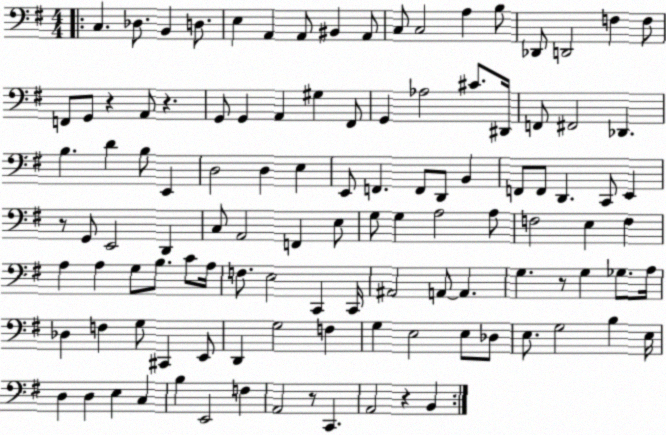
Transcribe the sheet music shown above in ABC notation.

X:1
T:
M:4/4
L:1/8
K:G clef=bass
|: C,3 _D,3/2 B,,2 =D,3/2 | E,2 A,,2 A,, ^B,,2 A,, | C, C,4 A,2 B, | _D,, =D,,4 =F,2 =F, |
=F,, G,, z2 A,, z3 | G,, G,,2 A,,2 ^G,2 F,, | G,,2 _A,4 ^C3/2 ^D,,/2 | =F,, ^F,,4 _D,,3 |
B,3 D2 B, E,,2 | D,4 D,2 E,2 | E,, =F,,3 =F,, D,, B,,2 | =F,, =F,, D,,3 C,, E,,2 |
z G,, E,,4 D,,2 | C, A,,4 =F,,2 E, | G, G,2 A,4 A, | =F,4 E,2 =F,2 |
A,2 A,2 G, B,3/2 C A,/2 | =F,3/2 E,4 C,,2 C,,/2 | ^A,,4 =A,,- =A,,3 | G,3 z G,2 _G,3/2 A,/2 |
_D,2 =F,2 G, ^C,,2 E,, | D,,2 G,4 =F,2 | G,2 E,4 E, _D, | E,3/2 G,4 B,2 E,/2 |
D,2 D,2 E,2 C,2 | B,2 E,,4 =F,2 | A,,4 z C,,3 | A,,4 z2 B,,2 :|